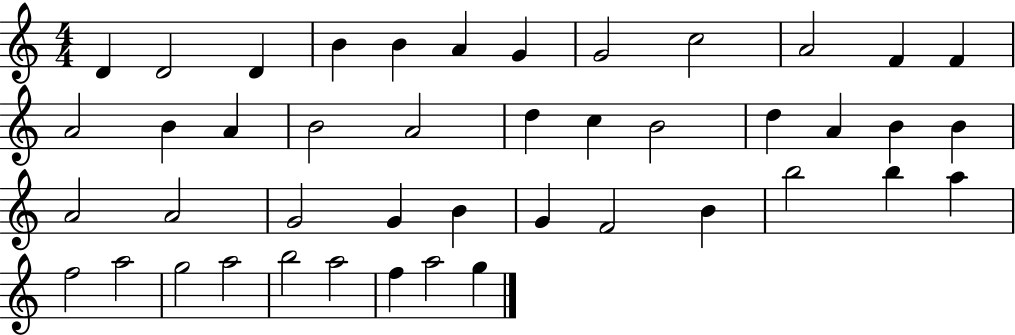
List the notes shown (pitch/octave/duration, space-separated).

D4/q D4/h D4/q B4/q B4/q A4/q G4/q G4/h C5/h A4/h F4/q F4/q A4/h B4/q A4/q B4/h A4/h D5/q C5/q B4/h D5/q A4/q B4/q B4/q A4/h A4/h G4/h G4/q B4/q G4/q F4/h B4/q B5/h B5/q A5/q F5/h A5/h G5/h A5/h B5/h A5/h F5/q A5/h G5/q